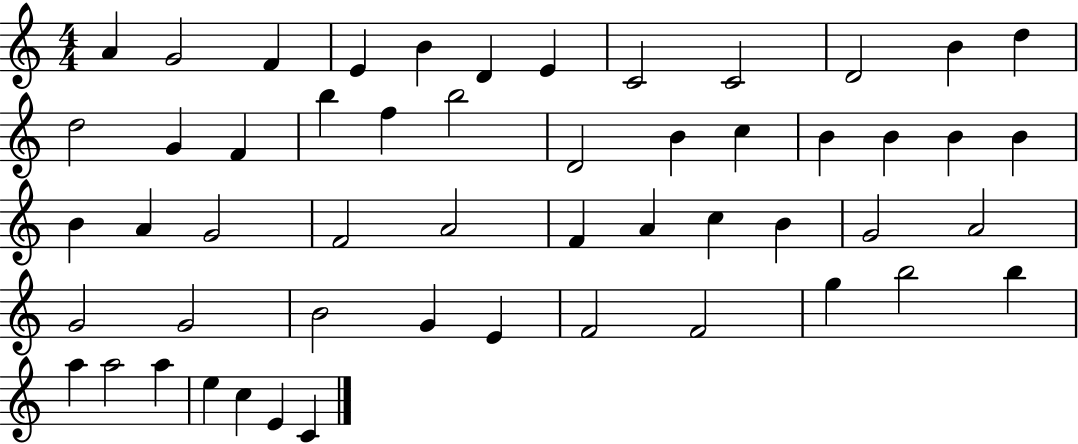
A4/q G4/h F4/q E4/q B4/q D4/q E4/q C4/h C4/h D4/h B4/q D5/q D5/h G4/q F4/q B5/q F5/q B5/h D4/h B4/q C5/q B4/q B4/q B4/q B4/q B4/q A4/q G4/h F4/h A4/h F4/q A4/q C5/q B4/q G4/h A4/h G4/h G4/h B4/h G4/q E4/q F4/h F4/h G5/q B5/h B5/q A5/q A5/h A5/q E5/q C5/q E4/q C4/q